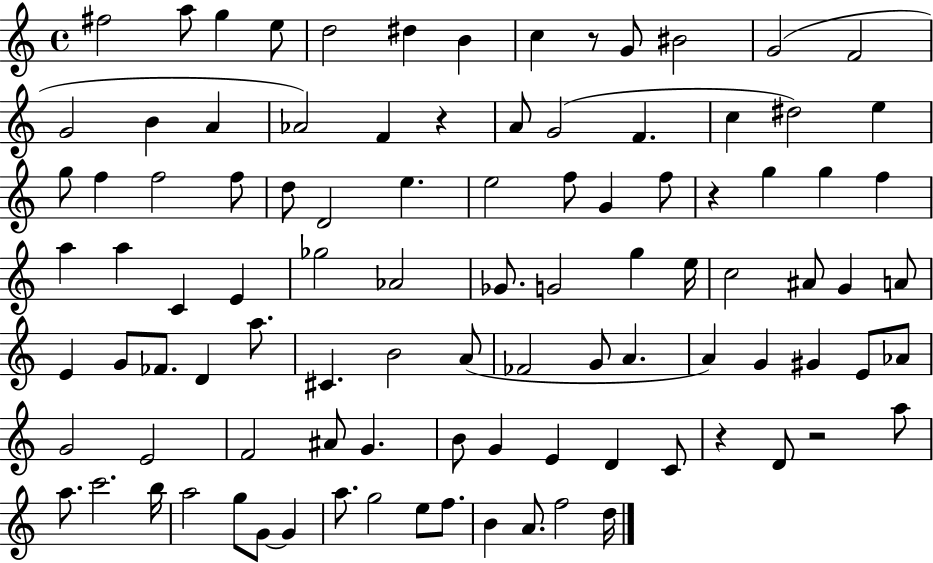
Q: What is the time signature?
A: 4/4